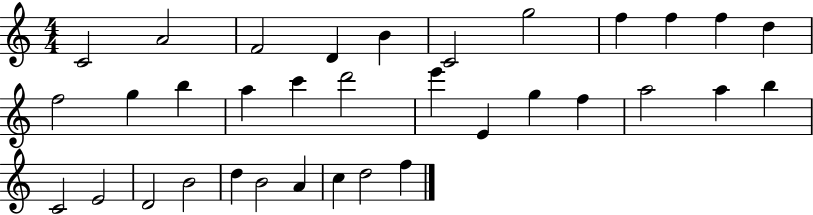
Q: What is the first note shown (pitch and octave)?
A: C4